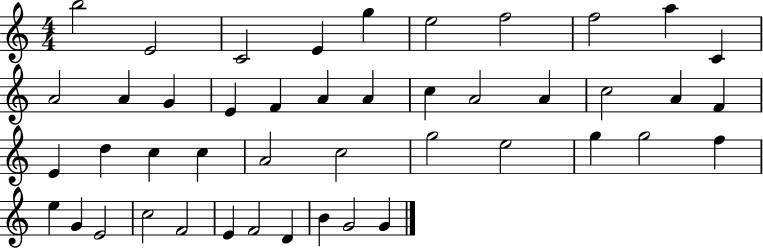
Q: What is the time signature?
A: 4/4